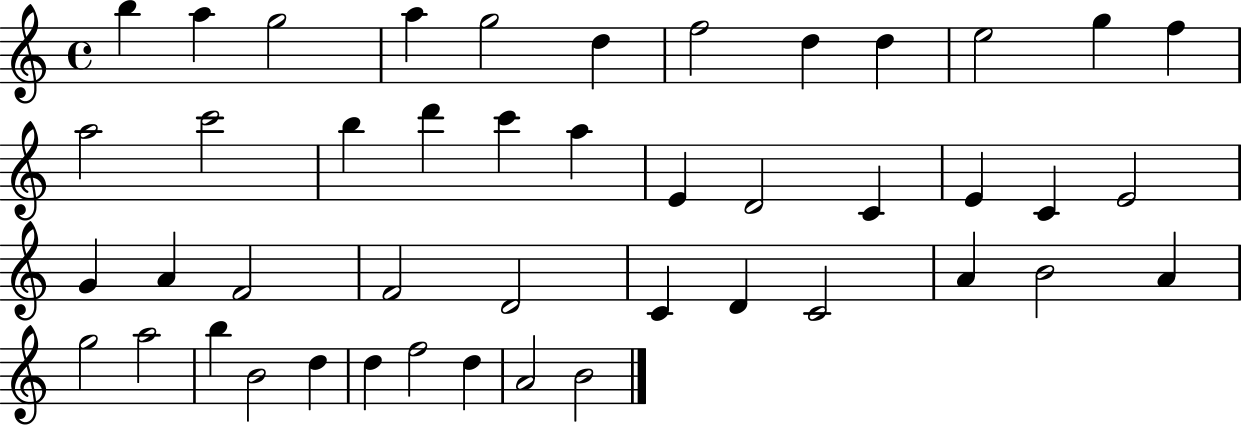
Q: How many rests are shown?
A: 0